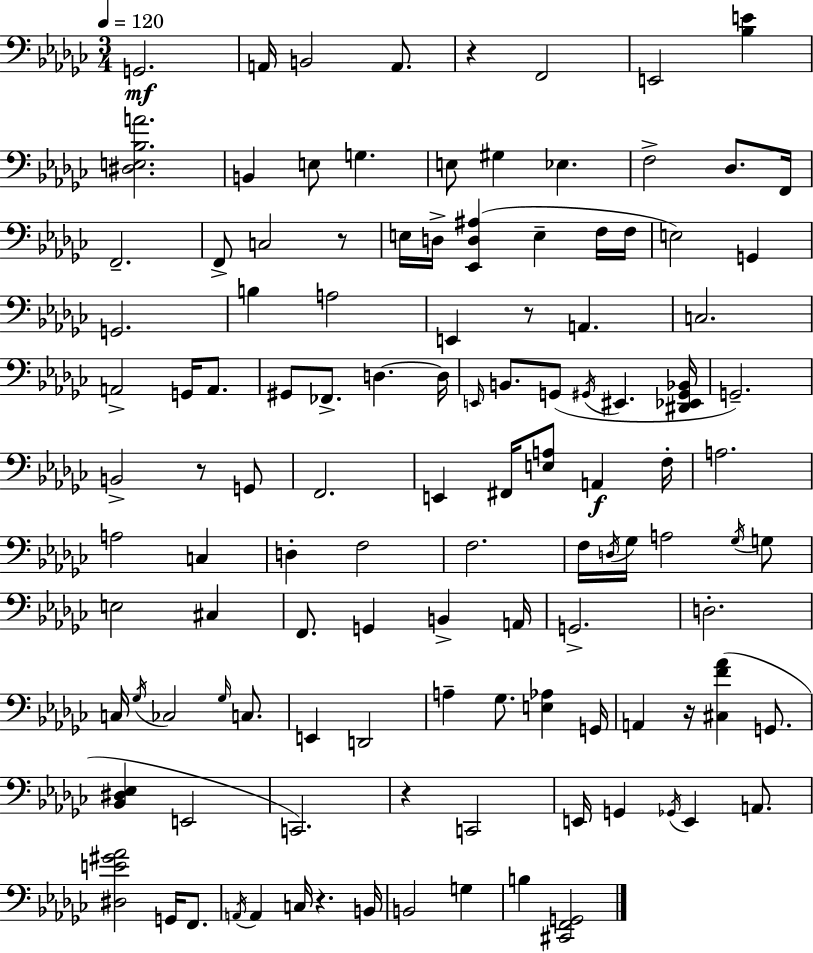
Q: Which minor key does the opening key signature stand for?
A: Eb minor